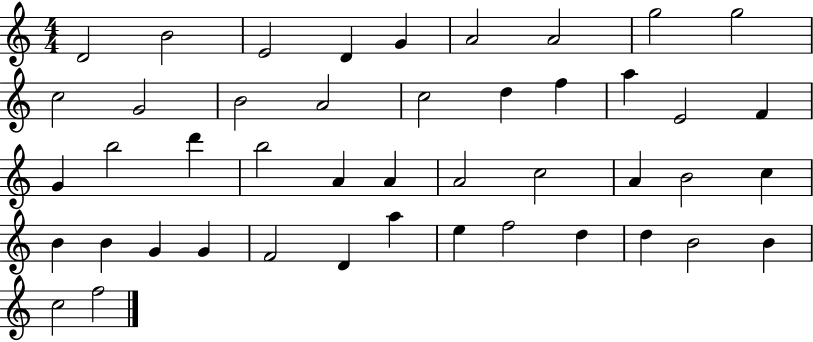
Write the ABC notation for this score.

X:1
T:
M:4/4
L:1/8
K:C
D4 B4 | E4 D2 G2 | A4 A4 | g4 g4 |
c4 G4 | B4 A4 | c4 d2 f2 | a2 E4 F2 |
G2 b4 d'2 | b4 A2 A2 | A4 c4 | A2 B4 c2 |
B2 B2 G2 G2 | F4 D2 a2 | e2 f4 d2 | d2 B4 B2 |
c4 f4 |]